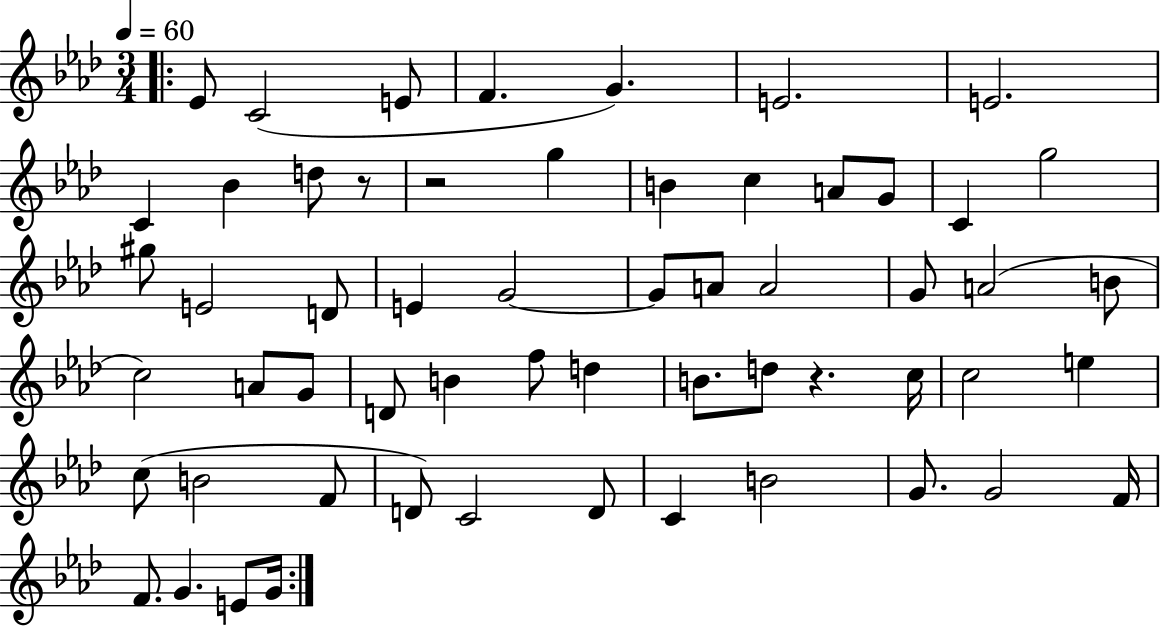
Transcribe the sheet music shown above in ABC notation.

X:1
T:
M:3/4
L:1/8
Q:1/4=60
K:Ab
|: E (C4 =E | F3 G3) | =E6 | =E6 |
C2 B2 =d z | z4 g2 | =B2 c2 =A G | C2 g4 |
^g =E4 =D | =E2 G4- | G =A =A4 | G (=A4 =B |
c4) =A G | =D =B2 f =d2 | =B3/2 =d z3 c/2 | c4 =e2 |
(c =B4 F | =D) C4 =D | C2 =B4 | G3/2 G4 F/2 |
F3/2 G3 =E G/2 :|